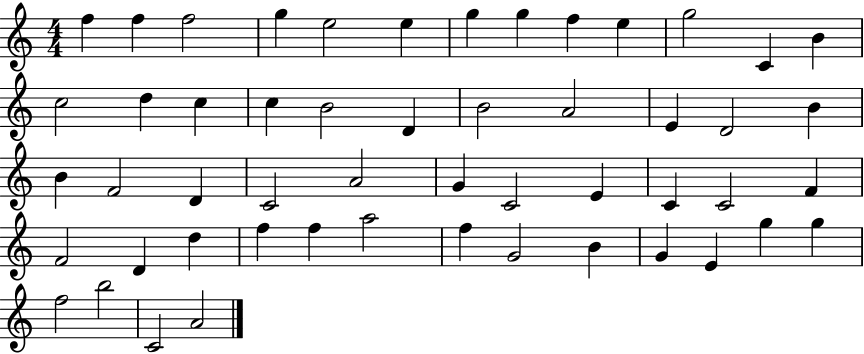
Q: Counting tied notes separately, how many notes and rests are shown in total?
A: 52